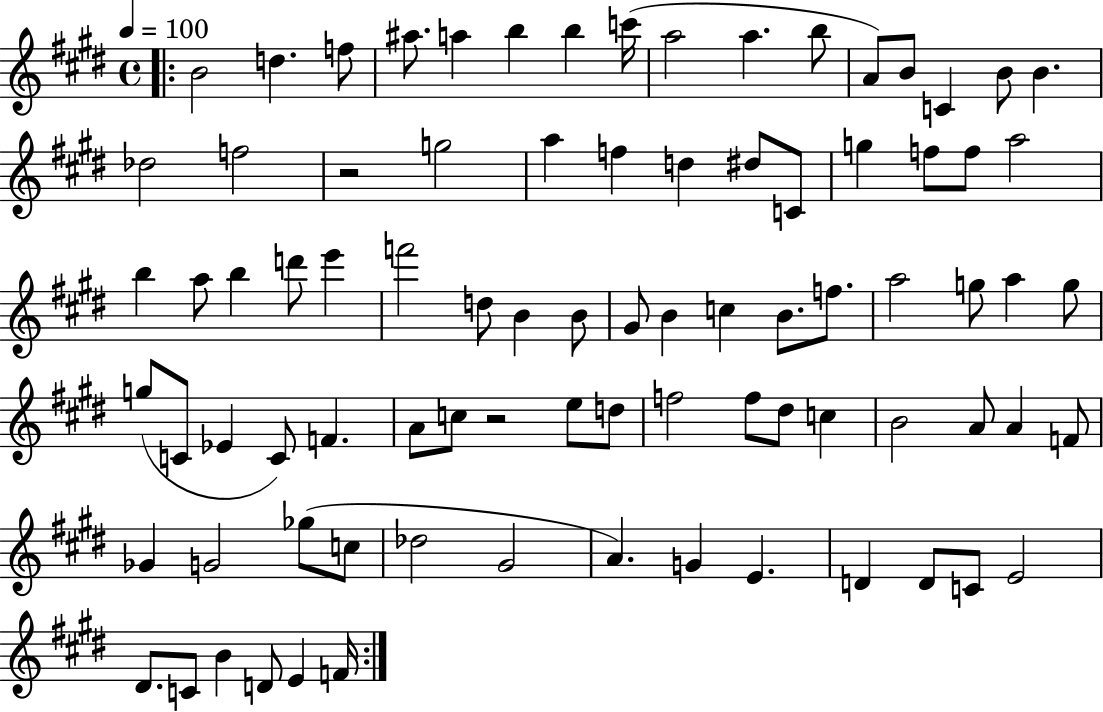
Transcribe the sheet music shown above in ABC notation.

X:1
T:
M:C
L:1/8
Q:1/4=100
K:E
|: B4 =d3 =f | ^a3/2 =a2 b2 b2 (=c'/2 | a4 a3 b | A) B =C2 B B3 |
_d4 =f4 | z4 =g4 | a2 =f2 =d2 ^d =C | =g2 =f =f a4 |
b2 a b2 =d' e'2 | =f'4 =d B2 B | G B2 =c2 B3/2 =f3/2 | a4 =g a2 =g |
(=g =C _E2 =C) =F3 | A =c z4 e =d | =f4 =f d =c2 | B4 A A2 =F |
_G2 =G4 (_g =c | _d4 G4 | A3) =G2 E3 | =D2 =D =C E4 |
D3/2 =C B2 =D E2 =F/2 :|